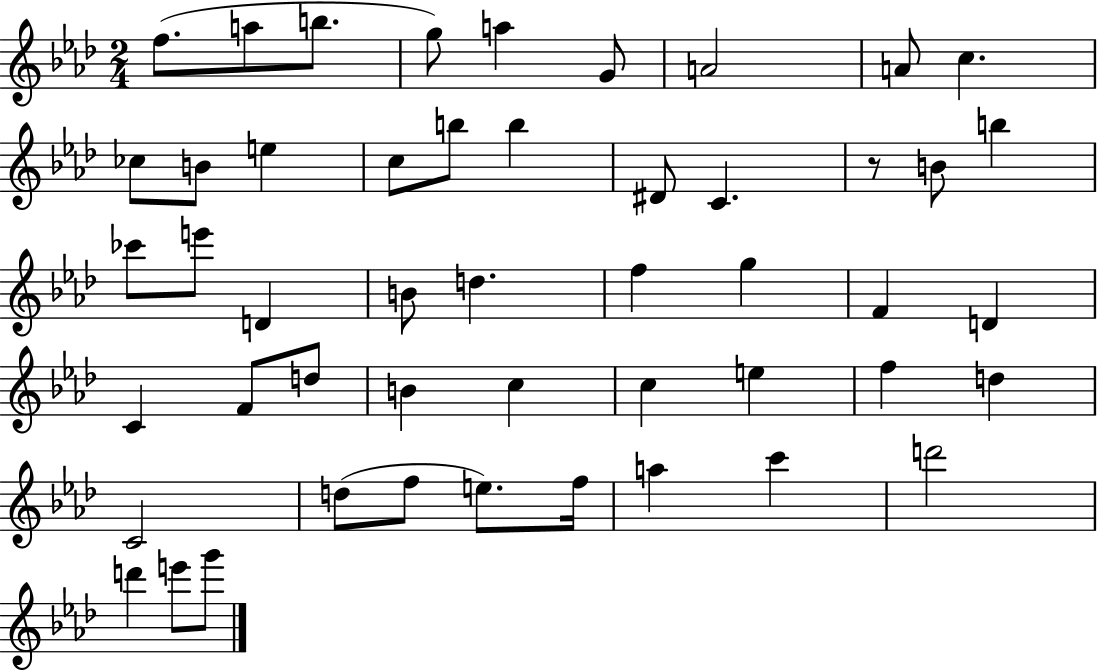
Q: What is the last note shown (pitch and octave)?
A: G6